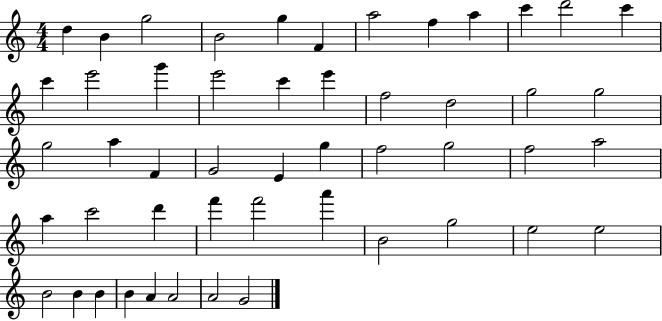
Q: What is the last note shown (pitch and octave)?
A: G4